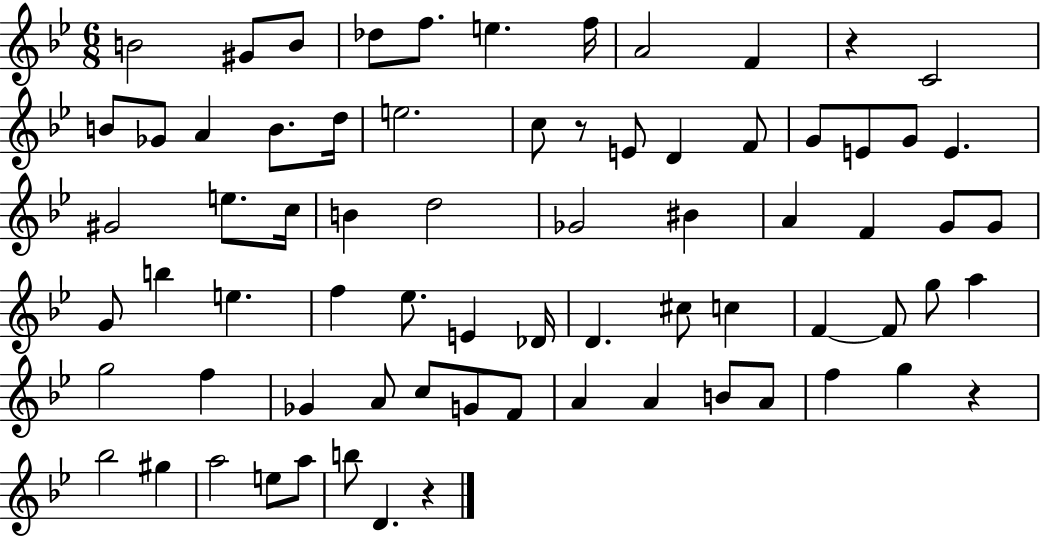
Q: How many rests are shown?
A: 4